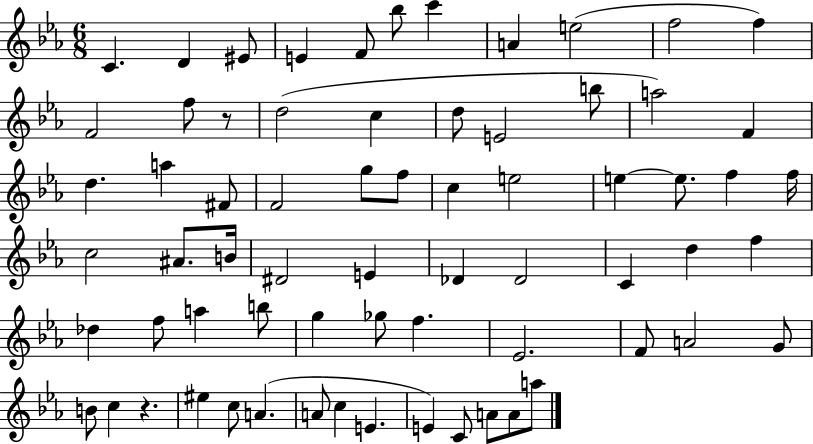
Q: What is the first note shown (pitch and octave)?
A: C4